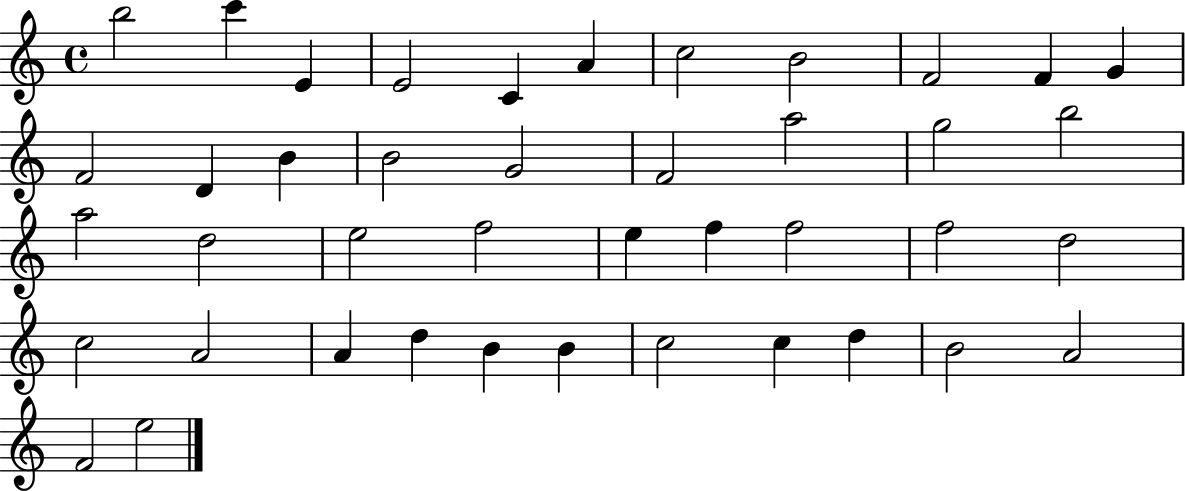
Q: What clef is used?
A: treble